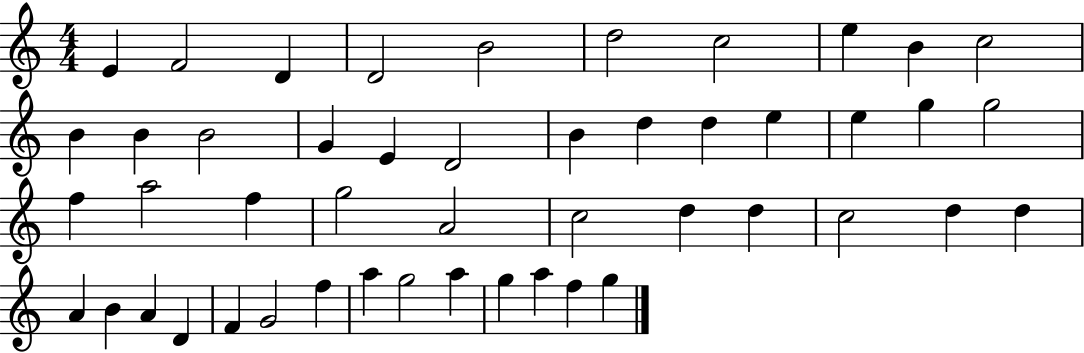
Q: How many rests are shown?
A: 0